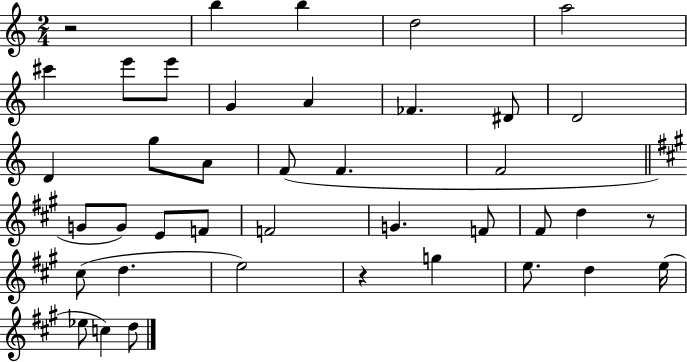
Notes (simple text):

R/h B5/q B5/q D5/h A5/h C#6/q E6/e E6/e G4/q A4/q Fb4/q. D#4/e D4/h D4/q G5/e A4/e F4/e F4/q. F4/h G4/e G4/e E4/e F4/e F4/h G4/q. F4/e F#4/e D5/q R/e C#5/e D5/q. E5/h R/q G5/q E5/e. D5/q E5/s Eb5/e C5/q D5/e